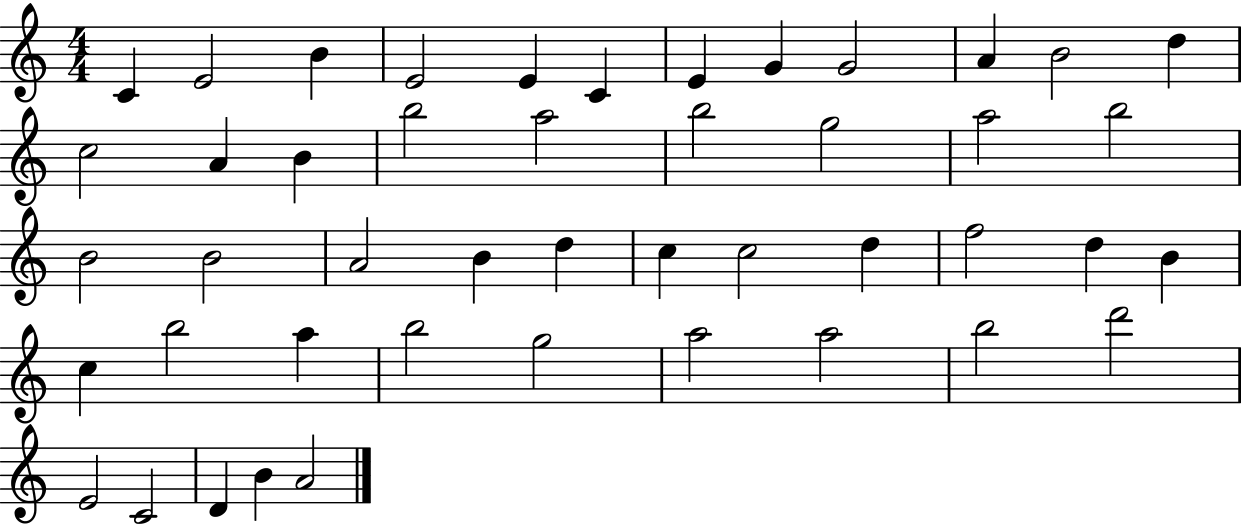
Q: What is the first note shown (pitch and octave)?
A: C4